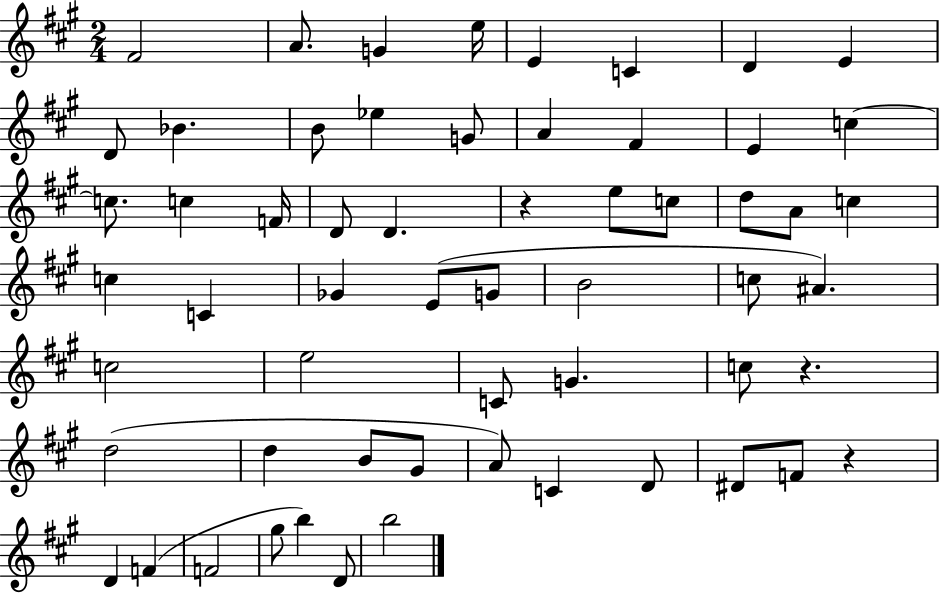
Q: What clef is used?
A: treble